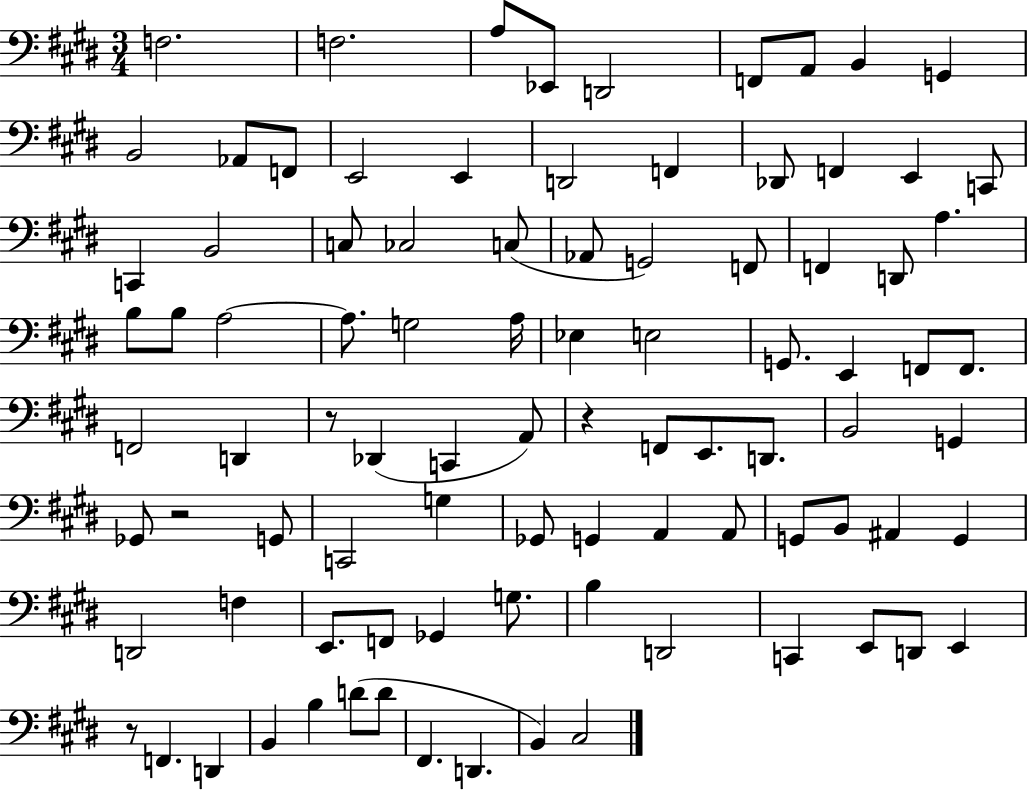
F3/h. F3/h. A3/e Eb2/e D2/h F2/e A2/e B2/q G2/q B2/h Ab2/e F2/e E2/h E2/q D2/h F2/q Db2/e F2/q E2/q C2/e C2/q B2/h C3/e Cb3/h C3/e Ab2/e G2/h F2/e F2/q D2/e A3/q. B3/e B3/e A3/h A3/e. G3/h A3/s Eb3/q E3/h G2/e. E2/q F2/e F2/e. F2/h D2/q R/e Db2/q C2/q A2/e R/q F2/e E2/e. D2/e. B2/h G2/q Gb2/e R/h G2/e C2/h G3/q Gb2/e G2/q A2/q A2/e G2/e B2/e A#2/q G2/q D2/h F3/q E2/e. F2/e Gb2/q G3/e. B3/q D2/h C2/q E2/e D2/e E2/q R/e F2/q. D2/q B2/q B3/q D4/e D4/e F#2/q. D2/q. B2/q C#3/h